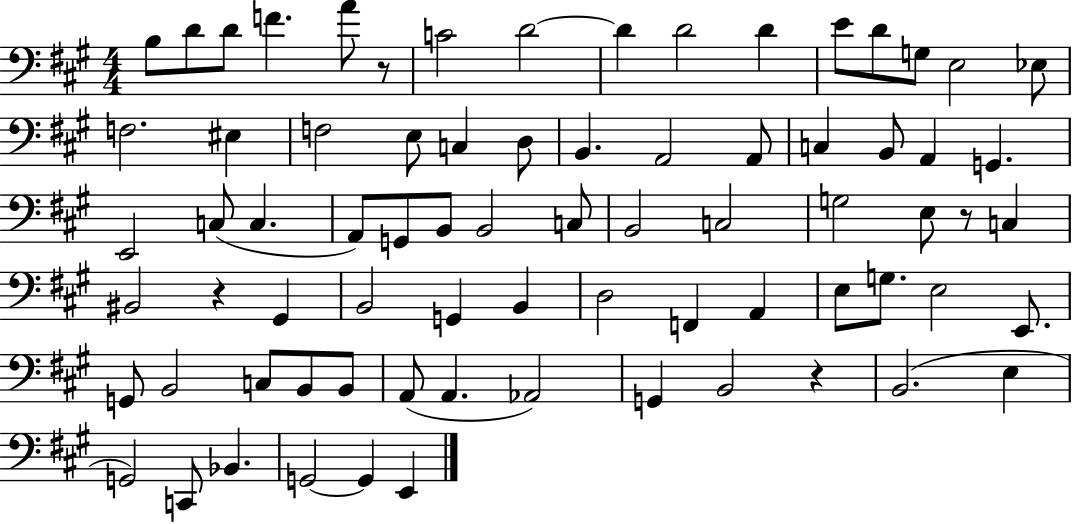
X:1
T:
M:4/4
L:1/8
K:A clef=bass
B, D D =F3 A z | =C4 D4- | D2 D4 D2 | E D =G, E,4 _E, |
=F,6 ^E,2 | =F,4 E, =C,2 D, | B,,3 A,,4 A,, | =C,2 B,, A,,2 =G,,3 |
E,,4 (=C, =C,3 | A,,) =G,, B,, B,,4 =C, | B,,4 =C,4 | =G,4 E, z =C,2 |
^B,,4 z2 G,,2 | B,,4 =G,,2 B,,2 | D,4 =F,,2 A,,2 | E, =G,3/2 E,4 E,,3/2 |
=G,, B,,4 =C, B,, B,, | (A,, A,,3 _A,,4) | =G,,2 B,,4 z2 | (B,,6 E,2 |
=G,,4) =C,, _B,,3 | =G,,4- =G,,2 E,,2 |]